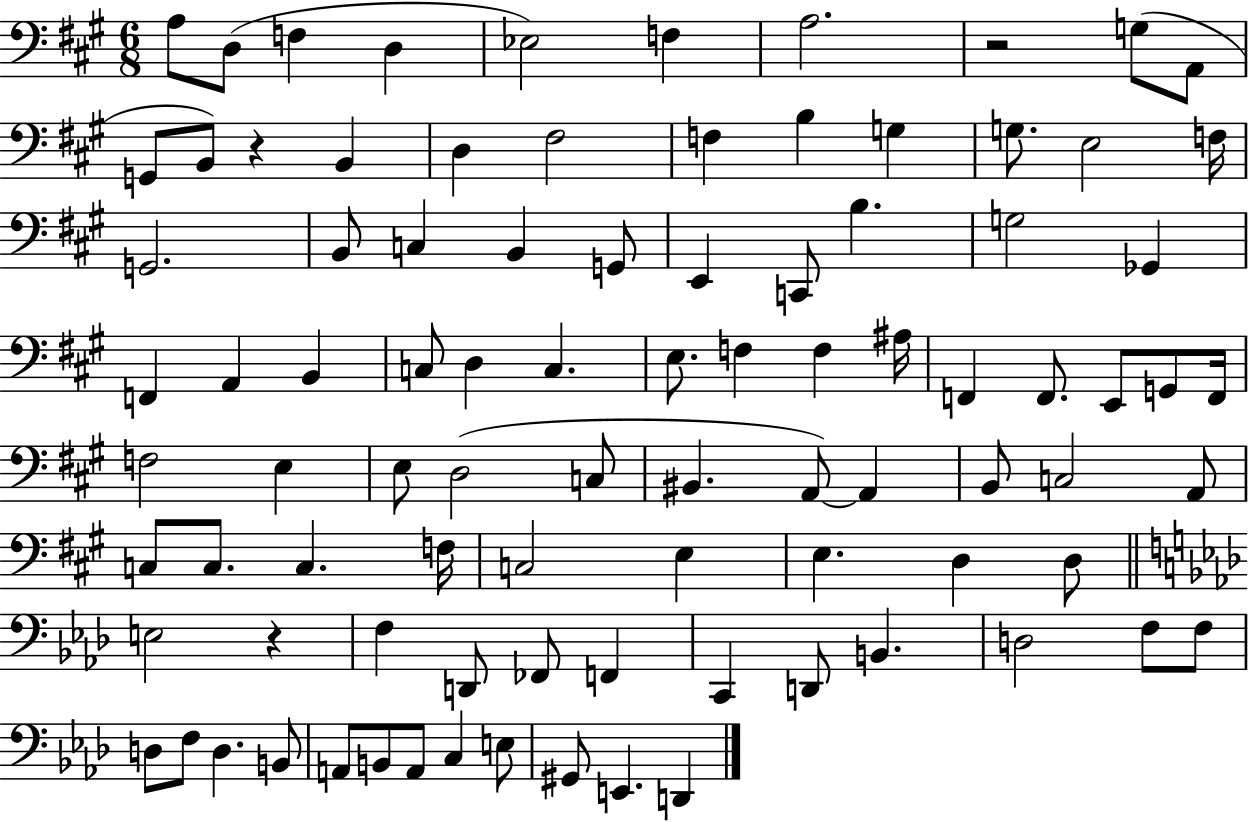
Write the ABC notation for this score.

X:1
T:
M:6/8
L:1/8
K:A clef=bass
A, (D, =F,2 D,2 | _E,4) =F,2 | A,6 | z4 (=G, A,, |
=G,, B,,) z2 B,,2 | D,2 F,4 | =F,2 B,2 =G,2 | =G,3/2 E,4 =F,/2 |
=G,,6 | B,, =C,2 B,,2 =G,, | E,,2 =C,, B,3 | =G,4 _G,,2 |
=F,,2 A,,2 B,,2 | =C, D,2 =C,3 | E,3/2 =F,2 =F,2 ^A,/2 | =F,,2 =F,,3/2 E,, =G,, =F,,/2 |
=F,4 E,2 | E, (D,4 =C, | ^B,,3 A,,-) A,,2 | B,, =C,4 A,, |
=C, =C,3/2 =C,3 =F,/2 | =C,4 E,2 | E,3 D,2 D, ||
K:Fm clef=bass
=E,4 z2 | F,2 =D,, _F,, =F,,2 | C,,2 =D,, =B,,3 | =D,4 F, F, |
=D, F, =D,3 =B,, | =A,, =B,, =A,, C,2 =E, | ^G,, =E,,3 =D,,2 |]